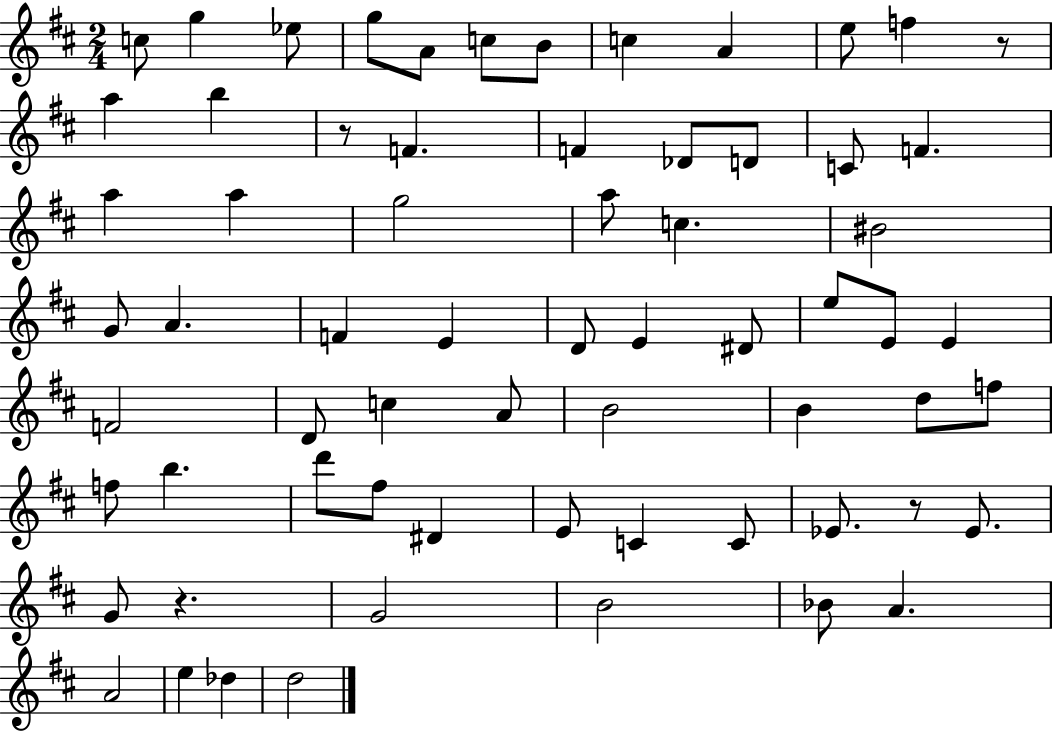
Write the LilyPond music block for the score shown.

{
  \clef treble
  \numericTimeSignature
  \time 2/4
  \key d \major
  c''8 g''4 ees''8 | g''8 a'8 c''8 b'8 | c''4 a'4 | e''8 f''4 r8 | \break a''4 b''4 | r8 f'4. | f'4 des'8 d'8 | c'8 f'4. | \break a''4 a''4 | g''2 | a''8 c''4. | bis'2 | \break g'8 a'4. | f'4 e'4 | d'8 e'4 dis'8 | e''8 e'8 e'4 | \break f'2 | d'8 c''4 a'8 | b'2 | b'4 d''8 f''8 | \break f''8 b''4. | d'''8 fis''8 dis'4 | e'8 c'4 c'8 | ees'8. r8 ees'8. | \break g'8 r4. | g'2 | b'2 | bes'8 a'4. | \break a'2 | e''4 des''4 | d''2 | \bar "|."
}